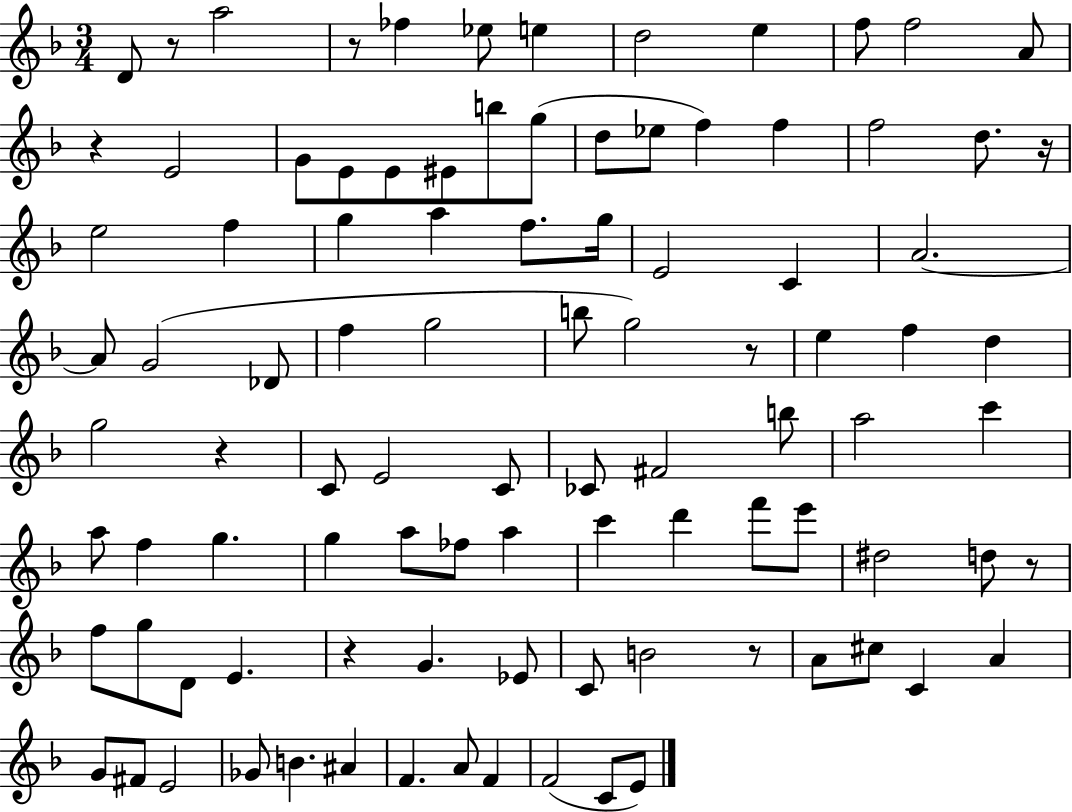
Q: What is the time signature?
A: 3/4